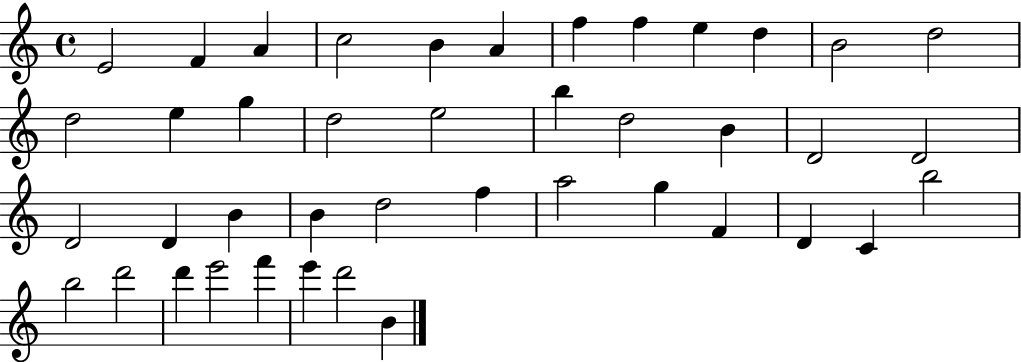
X:1
T:
M:C
L:1/8
K:C
E4 F2 A2 | c4 B2 A2 | f2 f2 e2 d2 | B4 d4 |
d4 e2 g2 | d4 e4 | b2 d4 B2 | D4 D4 |
D4 D2 B2 | B2 d4 f2 | a4 g2 F2 | D2 C2 b4 |
b4 d'4 | d'2 e'4 f'2 | e'2 d'4 B2 |]